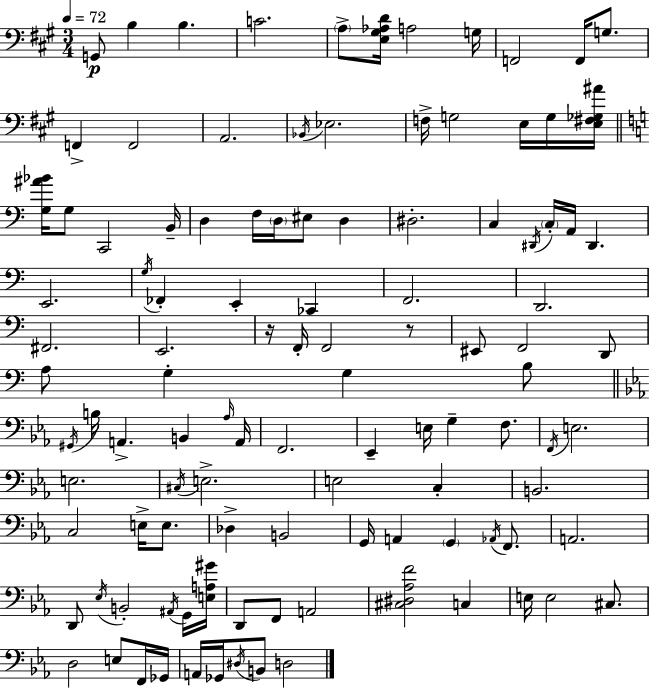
X:1
T:
M:3/4
L:1/8
Q:1/4=72
K:A clef=bass
!p!=G,, B,2 B,3 | =C6 | !accent!A, [E,G,_A,D]/2 =A,4 =G,/2 | =F,,4 =F,,/2 =G,3/2 |
!accent!=F,,2 =F,,4 | A,,6 | {/_B,,/2} _E,6 | !accent!=F,/2 =G,4 E,/2 =G,/2 [E,^F,_G,^A]/2 ||
K:C clef=bass
[G,^A_B]/2 G, C,,4 !tenuto!=B,,/2 | D,2 F,/2 D,/2 ^E, D,2 | .^D,6 | C,2 {/^D,,/2} .C,/2 A,,/2 ^D,,3 |
E,,6 | {/G,/2} ._F,,2 .E,,2 _C,,2 | F,,6 | D,,6 |
^F,,6 | E,,6 | z/2 .F,,/2 F,,4 z | ^E,, F,,4 D,, |
A, .G,2 G,2 B, ||
K:Eb clef=bass
{/^G,,/2} =B,/2 !accent!=A,,3 =B,,2 {_A,/2} =A,,/2 | F,,6 | !tenuto!E,,2 =E,/2 !tenuto!G,2 F,3/2 | {/F,,/2} =E,6 |
=E,6 | {/^C,/2} !accent!=E,6 | =E,4 .C,2 | =B,,6 |
C,4 !accent!=E,/2 =E,3/2 | !accent!_D,2 =B,,4 | G,,/2 =A,,2 G,,2 {/_A,,/2} F,,3/2 | =A,,6 |
D,, {/E,/2} .=B,,4 {/^A,,/2} G,,/2 [=E,=A,^G]/2 | D,, F,, =A,,4 | [^C,^D,A,F]4 =C,2 | =E,/2 =E,4 ^C,3/2 |
D,4 =E, F,,/2 _G,,/2 | =A,,/2 _G,,/2 {/^D,/2} =B,, =D,4 |]